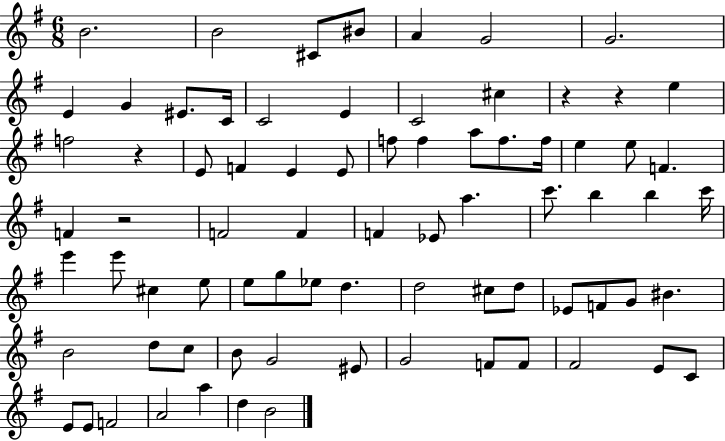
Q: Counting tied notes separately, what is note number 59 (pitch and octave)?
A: G4